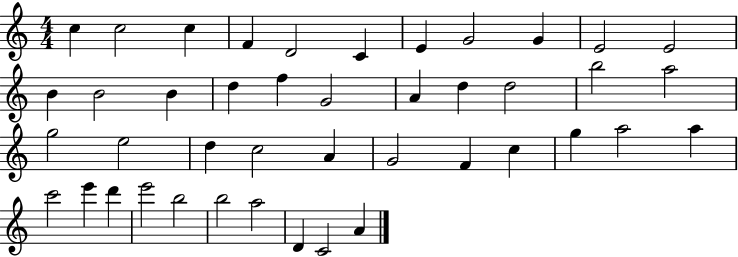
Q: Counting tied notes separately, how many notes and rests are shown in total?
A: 43